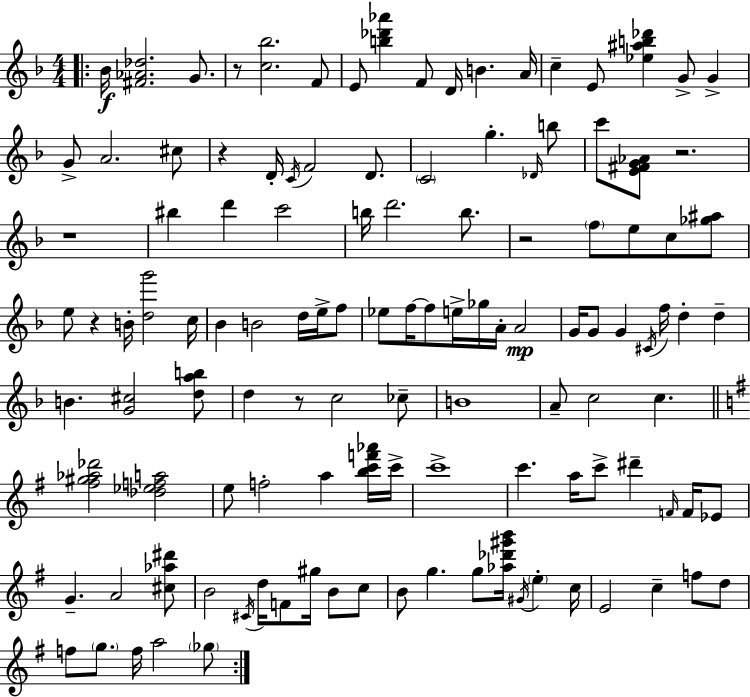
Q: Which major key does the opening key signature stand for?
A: F major